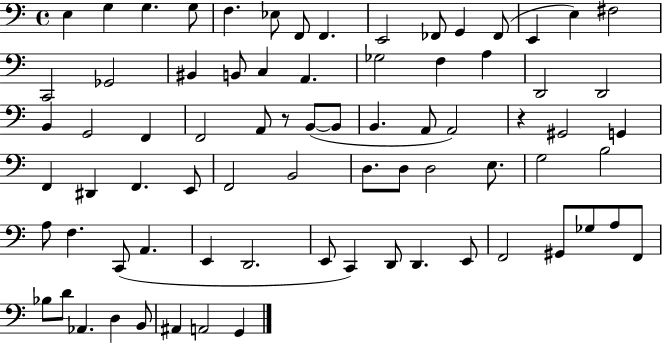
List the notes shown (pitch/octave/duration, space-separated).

E3/q G3/q G3/q. G3/e F3/q. Eb3/e F2/e F2/q. E2/h Fb2/e G2/q Fb2/e E2/q E3/q F#3/h C2/h Gb2/h B#2/q B2/e C3/q A2/q. Gb3/h F3/q A3/q D2/h D2/h B2/q G2/h F2/q F2/h A2/e R/e B2/e B2/e B2/q. A2/e A2/h R/q G#2/h G2/q F2/q D#2/q F2/q. E2/e F2/h B2/h D3/e. D3/e D3/h E3/e. G3/h B3/h A3/e F3/q. C2/e A2/q. E2/q D2/h. E2/e C2/q D2/e D2/q. E2/e F2/h G#2/e Gb3/e A3/e F2/e Bb3/e D4/e Ab2/q. D3/q B2/e A#2/q A2/h G2/q